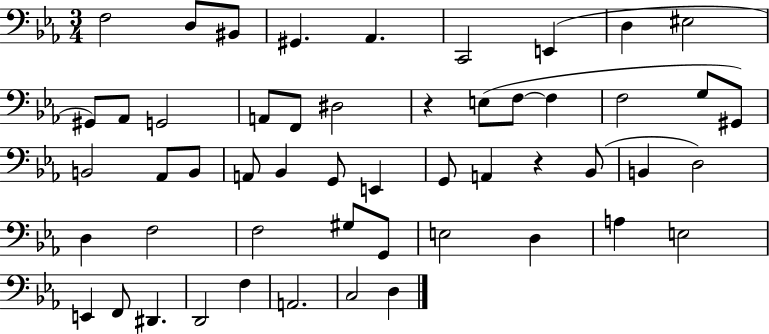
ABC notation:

X:1
T:
M:3/4
L:1/8
K:Eb clef=bass
F,4 D, ^B,, | ^G,,3 A,,3 | C,,4 (=E,,2 | D,2 ^E,4 |
^G,,) A,, =G,,4 | =A,, F,, ^D,4 | z2 (=E, F,- F,2 | F,4 G, ^G,,) |
=B,,4 A,, =B,, | =A,, B,,2 G,, =E,,2 | G,, =A,,2 z2 (B,, | =B,,2 D,4) |
D,2 F,4 | F,4 ^G, =G,, | =E,4 D,2 | =A,2 =E,4 |
=E,,2 F,, ^D,,3 | D,,4 F,2 | =A,,6 | C,4 D,2 |]